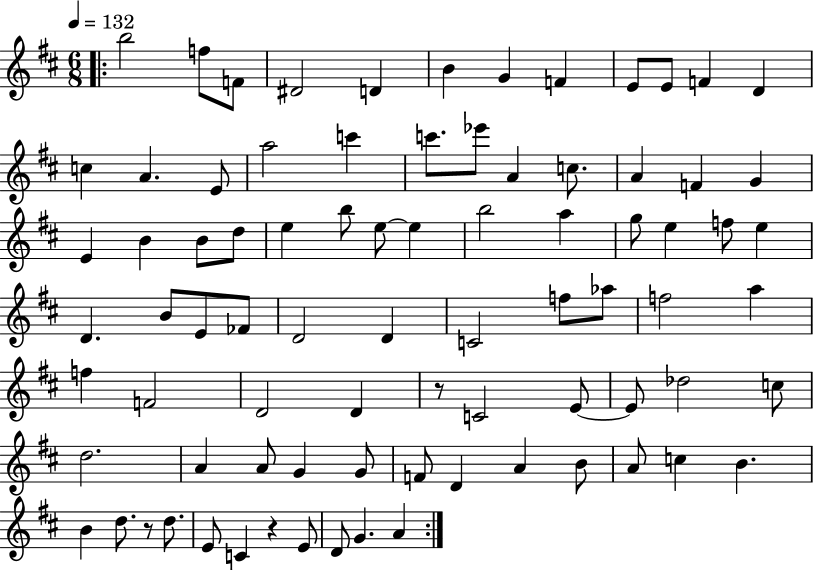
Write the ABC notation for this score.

X:1
T:
M:6/8
L:1/8
Q:1/4=132
K:D
|: b4 =f =F | ^D4 =D2 | B2 G2 =F2 | E E =F2 D2 |
=c2 A3 E | a4 =c'2 | =c'3/2 _e' A2 =c3/2 | A2 =F2 G2 |
E2 B2 B d | e2 b e- e2 | b4 a2 | g e2 =f e2 |
D3 B E _F | D4 D2 | =C4 =f _a | =f4 a2 |
=f2 =F4 | D4 D2 | z =C4 E- | E _d4 =c |
d6 | A2 A G2 G | =F D2 A2 B | A =c2 B3 |
B2 d3/2 z d3/2 | E =C2 z2 E | D G3 A2 :|